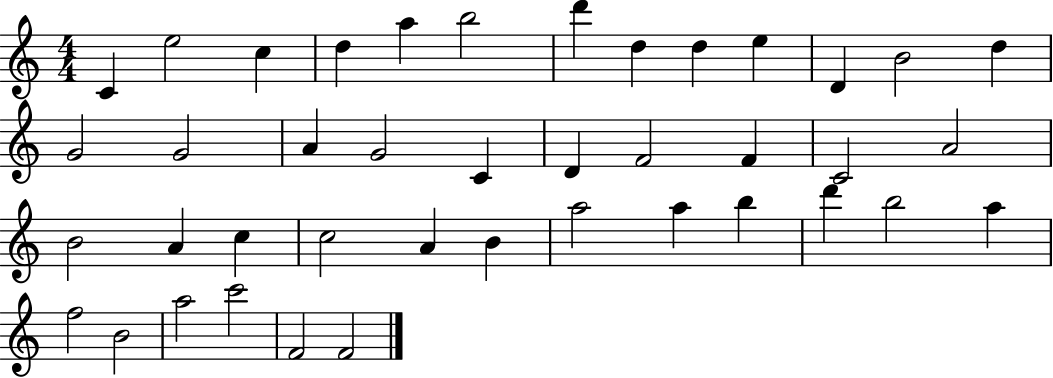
C4/q E5/h C5/q D5/q A5/q B5/h D6/q D5/q D5/q E5/q D4/q B4/h D5/q G4/h G4/h A4/q G4/h C4/q D4/q F4/h F4/q C4/h A4/h B4/h A4/q C5/q C5/h A4/q B4/q A5/h A5/q B5/q D6/q B5/h A5/q F5/h B4/h A5/h C6/h F4/h F4/h